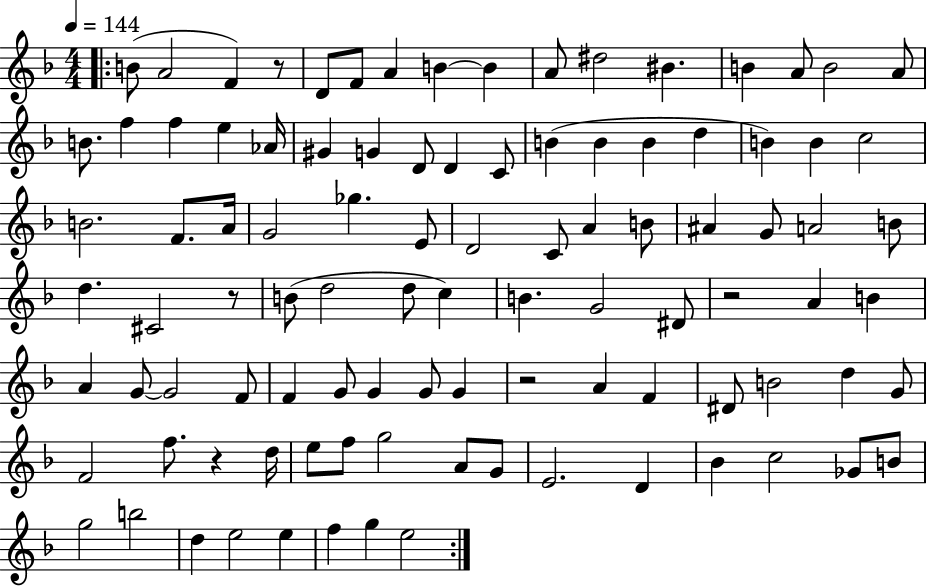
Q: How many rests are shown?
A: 5